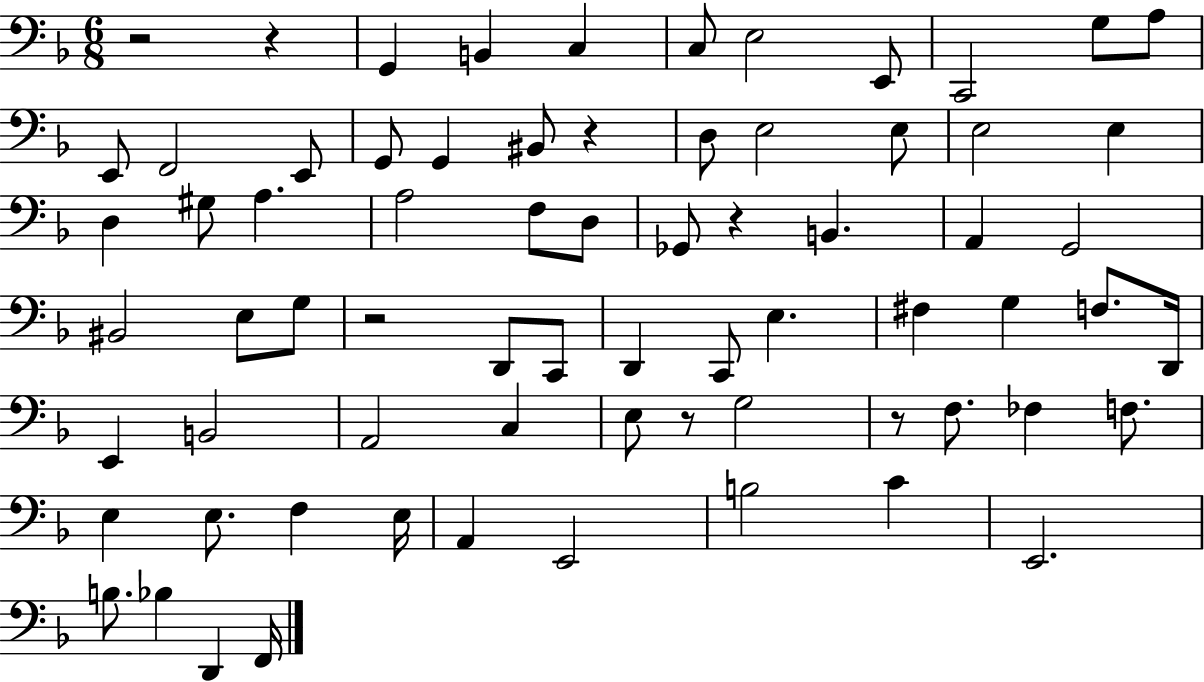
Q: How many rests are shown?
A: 7